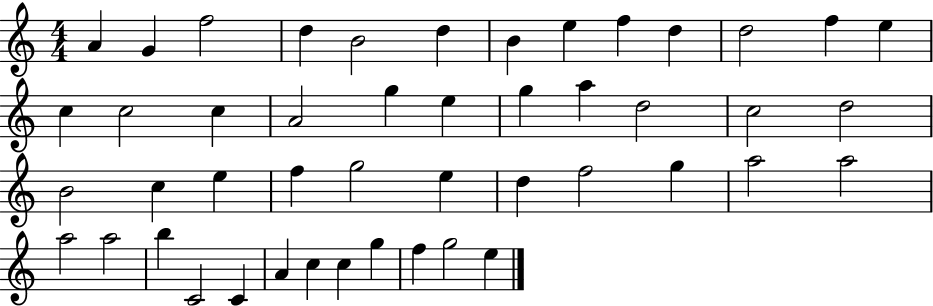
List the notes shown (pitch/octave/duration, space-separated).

A4/q G4/q F5/h D5/q B4/h D5/q B4/q E5/q F5/q D5/q D5/h F5/q E5/q C5/q C5/h C5/q A4/h G5/q E5/q G5/q A5/q D5/h C5/h D5/h B4/h C5/q E5/q F5/q G5/h E5/q D5/q F5/h G5/q A5/h A5/h A5/h A5/h B5/q C4/h C4/q A4/q C5/q C5/q G5/q F5/q G5/h E5/q